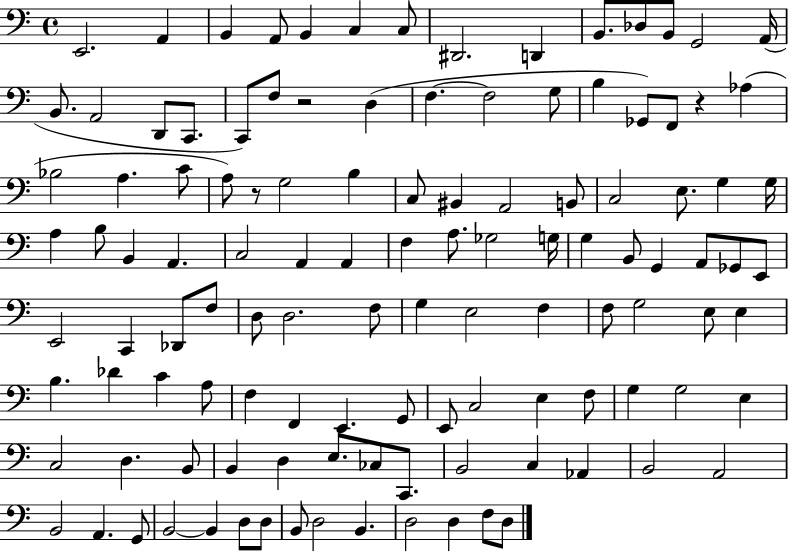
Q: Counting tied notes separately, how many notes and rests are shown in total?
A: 118